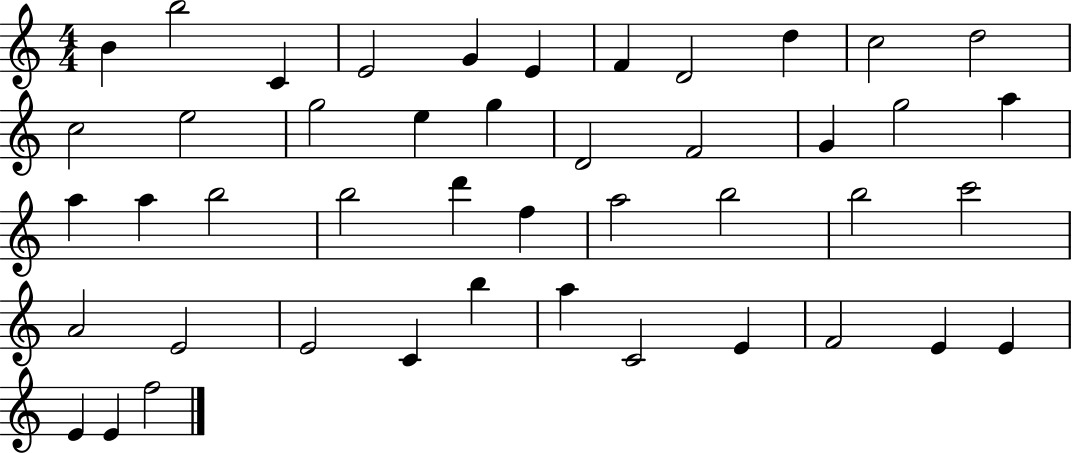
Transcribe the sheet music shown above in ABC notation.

X:1
T:
M:4/4
L:1/8
K:C
B2 b4 C2 | E4 G2 E2 | F2 D4 d2 | c4 d4 |
c4 e4 | g4 e2 g2 | D4 F4 | G2 g4 a2 |
a2 a2 b4 | b4 d'2 f2 | a4 b4 | b4 c'4 |
A4 E4 | E4 C2 b2 | a2 C4 E2 | F4 E2 E2 |
E2 E2 f4 |]